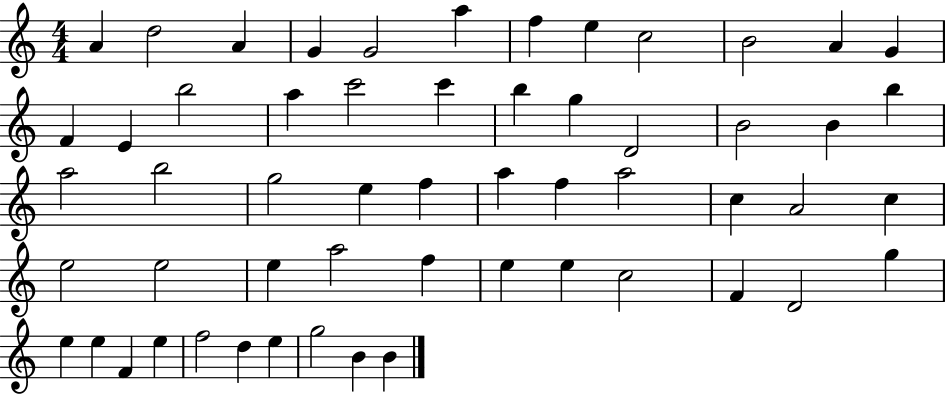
X:1
T:
M:4/4
L:1/8
K:C
A2 d4 A2 | G2 G4 a2 | f2 e2 c4 | B4 A2 G2 |
F2 E2 b4 | a2 c'4 c'2 | b2 g2 D4 | B4 B2 b2 |
a4 b4 | g4 e2 f2 | a2 f2 a4 | c2 A4 c2 |
e4 e4 | e2 a4 f2 | e2 e2 c4 | F2 D4 g2 |
e2 e2 F2 e2 | f4 d2 e2 | g4 B2 B2 |]